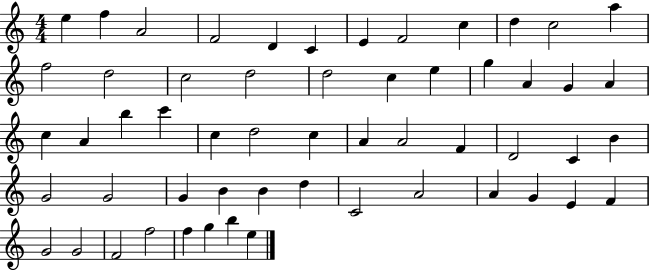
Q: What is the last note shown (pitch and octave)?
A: E5